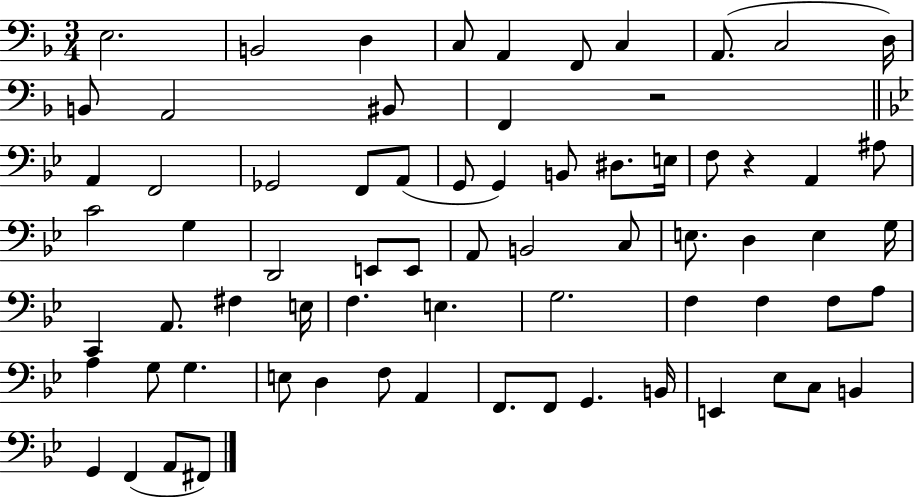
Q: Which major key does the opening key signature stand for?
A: F major